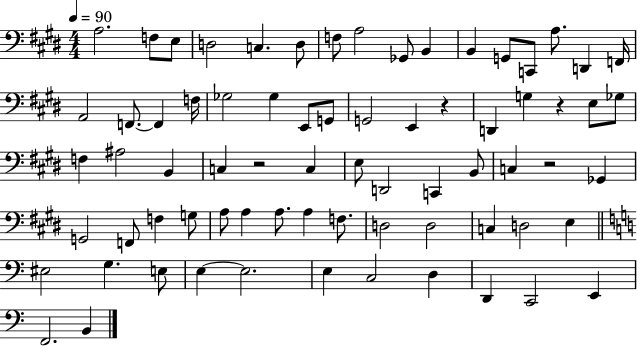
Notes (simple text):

A3/h. F3/e E3/e D3/h C3/q. D3/e F3/e A3/h Gb2/e B2/q B2/q G2/e C2/e A3/e. D2/q F2/s A2/h F2/e. F2/q F3/s Gb3/h Gb3/q E2/e G2/e G2/h E2/q R/q D2/q G3/q R/q E3/e Gb3/e F3/q A#3/h B2/q C3/q R/h C3/q E3/e D2/h C2/q B2/e C3/q R/h Gb2/q G2/h F2/e F3/q G3/e A3/e A3/q A3/e. A3/q F3/e. D3/h D3/h C3/q D3/h E3/q E#3/h G3/q. E3/e E3/q E3/h. E3/q C3/h D3/q D2/q C2/h E2/q F2/h. B2/q